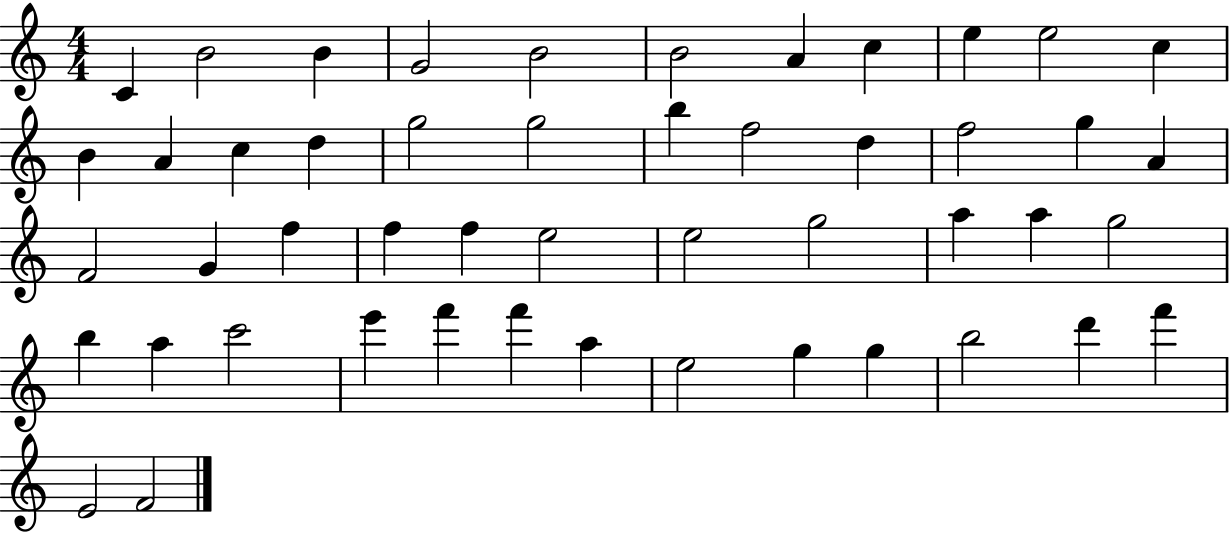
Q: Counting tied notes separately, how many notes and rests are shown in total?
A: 49